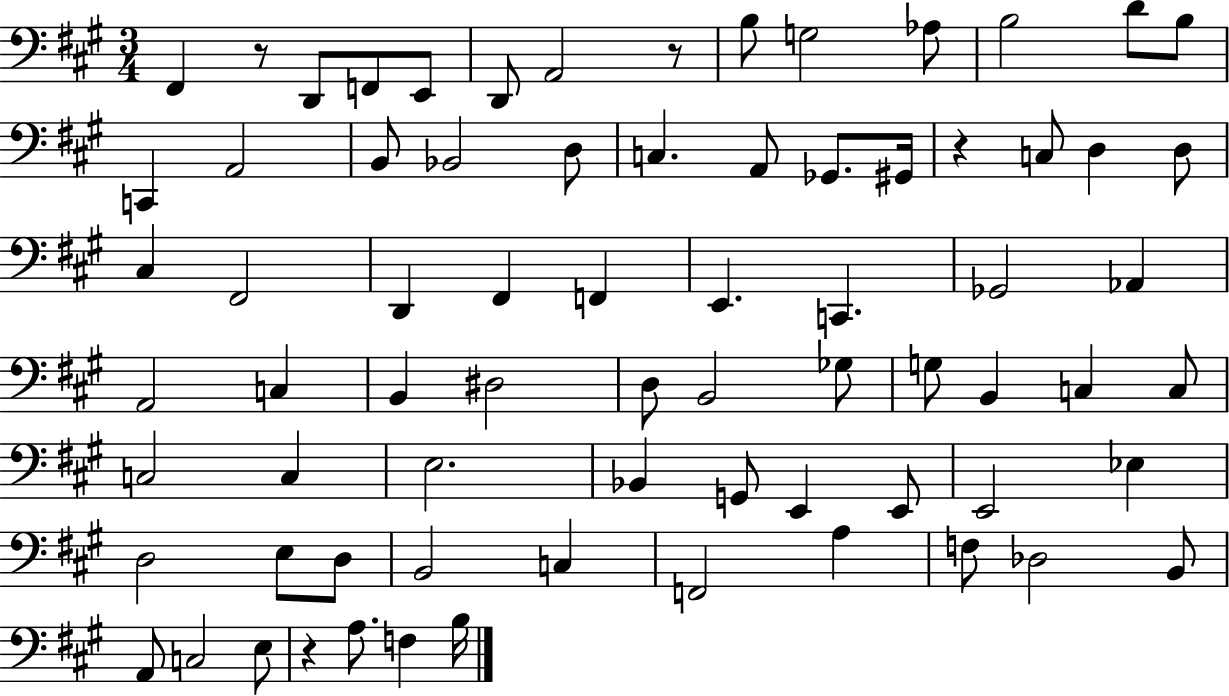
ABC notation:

X:1
T:
M:3/4
L:1/8
K:A clef=bass
F,,2 z D,, =F,, E,, | D,, A,,4 z | B, =G,4 _A, | B,4 D B, |
=C,,2 A,,4 | B,, _B,,4 D, | =C,3 A,, _G,,3/2 ^G,,/2 | z2 =C, D,2 D, |
C,2 F,,4 | D,,2 F,,2 =F,,2 | E,,3 =C,,3 | _G,,4 _A,,2 |
A,,4 =C,2 | B,,2 ^D,4 | D, B,,4 _G, | =G, B,,2 =C,2 =C, |
=C,4 =C,2 | E,6 | _B,,2 =G,, E,,2 E,, | E,,4 _E,2 |
D,4 E, D, | B,,4 =C,2 | =F,,4 A,2 | =F, _D,4 B,, |
A,, =C,4 E, | z2 A,3/2 =F,2 B,/2 |]